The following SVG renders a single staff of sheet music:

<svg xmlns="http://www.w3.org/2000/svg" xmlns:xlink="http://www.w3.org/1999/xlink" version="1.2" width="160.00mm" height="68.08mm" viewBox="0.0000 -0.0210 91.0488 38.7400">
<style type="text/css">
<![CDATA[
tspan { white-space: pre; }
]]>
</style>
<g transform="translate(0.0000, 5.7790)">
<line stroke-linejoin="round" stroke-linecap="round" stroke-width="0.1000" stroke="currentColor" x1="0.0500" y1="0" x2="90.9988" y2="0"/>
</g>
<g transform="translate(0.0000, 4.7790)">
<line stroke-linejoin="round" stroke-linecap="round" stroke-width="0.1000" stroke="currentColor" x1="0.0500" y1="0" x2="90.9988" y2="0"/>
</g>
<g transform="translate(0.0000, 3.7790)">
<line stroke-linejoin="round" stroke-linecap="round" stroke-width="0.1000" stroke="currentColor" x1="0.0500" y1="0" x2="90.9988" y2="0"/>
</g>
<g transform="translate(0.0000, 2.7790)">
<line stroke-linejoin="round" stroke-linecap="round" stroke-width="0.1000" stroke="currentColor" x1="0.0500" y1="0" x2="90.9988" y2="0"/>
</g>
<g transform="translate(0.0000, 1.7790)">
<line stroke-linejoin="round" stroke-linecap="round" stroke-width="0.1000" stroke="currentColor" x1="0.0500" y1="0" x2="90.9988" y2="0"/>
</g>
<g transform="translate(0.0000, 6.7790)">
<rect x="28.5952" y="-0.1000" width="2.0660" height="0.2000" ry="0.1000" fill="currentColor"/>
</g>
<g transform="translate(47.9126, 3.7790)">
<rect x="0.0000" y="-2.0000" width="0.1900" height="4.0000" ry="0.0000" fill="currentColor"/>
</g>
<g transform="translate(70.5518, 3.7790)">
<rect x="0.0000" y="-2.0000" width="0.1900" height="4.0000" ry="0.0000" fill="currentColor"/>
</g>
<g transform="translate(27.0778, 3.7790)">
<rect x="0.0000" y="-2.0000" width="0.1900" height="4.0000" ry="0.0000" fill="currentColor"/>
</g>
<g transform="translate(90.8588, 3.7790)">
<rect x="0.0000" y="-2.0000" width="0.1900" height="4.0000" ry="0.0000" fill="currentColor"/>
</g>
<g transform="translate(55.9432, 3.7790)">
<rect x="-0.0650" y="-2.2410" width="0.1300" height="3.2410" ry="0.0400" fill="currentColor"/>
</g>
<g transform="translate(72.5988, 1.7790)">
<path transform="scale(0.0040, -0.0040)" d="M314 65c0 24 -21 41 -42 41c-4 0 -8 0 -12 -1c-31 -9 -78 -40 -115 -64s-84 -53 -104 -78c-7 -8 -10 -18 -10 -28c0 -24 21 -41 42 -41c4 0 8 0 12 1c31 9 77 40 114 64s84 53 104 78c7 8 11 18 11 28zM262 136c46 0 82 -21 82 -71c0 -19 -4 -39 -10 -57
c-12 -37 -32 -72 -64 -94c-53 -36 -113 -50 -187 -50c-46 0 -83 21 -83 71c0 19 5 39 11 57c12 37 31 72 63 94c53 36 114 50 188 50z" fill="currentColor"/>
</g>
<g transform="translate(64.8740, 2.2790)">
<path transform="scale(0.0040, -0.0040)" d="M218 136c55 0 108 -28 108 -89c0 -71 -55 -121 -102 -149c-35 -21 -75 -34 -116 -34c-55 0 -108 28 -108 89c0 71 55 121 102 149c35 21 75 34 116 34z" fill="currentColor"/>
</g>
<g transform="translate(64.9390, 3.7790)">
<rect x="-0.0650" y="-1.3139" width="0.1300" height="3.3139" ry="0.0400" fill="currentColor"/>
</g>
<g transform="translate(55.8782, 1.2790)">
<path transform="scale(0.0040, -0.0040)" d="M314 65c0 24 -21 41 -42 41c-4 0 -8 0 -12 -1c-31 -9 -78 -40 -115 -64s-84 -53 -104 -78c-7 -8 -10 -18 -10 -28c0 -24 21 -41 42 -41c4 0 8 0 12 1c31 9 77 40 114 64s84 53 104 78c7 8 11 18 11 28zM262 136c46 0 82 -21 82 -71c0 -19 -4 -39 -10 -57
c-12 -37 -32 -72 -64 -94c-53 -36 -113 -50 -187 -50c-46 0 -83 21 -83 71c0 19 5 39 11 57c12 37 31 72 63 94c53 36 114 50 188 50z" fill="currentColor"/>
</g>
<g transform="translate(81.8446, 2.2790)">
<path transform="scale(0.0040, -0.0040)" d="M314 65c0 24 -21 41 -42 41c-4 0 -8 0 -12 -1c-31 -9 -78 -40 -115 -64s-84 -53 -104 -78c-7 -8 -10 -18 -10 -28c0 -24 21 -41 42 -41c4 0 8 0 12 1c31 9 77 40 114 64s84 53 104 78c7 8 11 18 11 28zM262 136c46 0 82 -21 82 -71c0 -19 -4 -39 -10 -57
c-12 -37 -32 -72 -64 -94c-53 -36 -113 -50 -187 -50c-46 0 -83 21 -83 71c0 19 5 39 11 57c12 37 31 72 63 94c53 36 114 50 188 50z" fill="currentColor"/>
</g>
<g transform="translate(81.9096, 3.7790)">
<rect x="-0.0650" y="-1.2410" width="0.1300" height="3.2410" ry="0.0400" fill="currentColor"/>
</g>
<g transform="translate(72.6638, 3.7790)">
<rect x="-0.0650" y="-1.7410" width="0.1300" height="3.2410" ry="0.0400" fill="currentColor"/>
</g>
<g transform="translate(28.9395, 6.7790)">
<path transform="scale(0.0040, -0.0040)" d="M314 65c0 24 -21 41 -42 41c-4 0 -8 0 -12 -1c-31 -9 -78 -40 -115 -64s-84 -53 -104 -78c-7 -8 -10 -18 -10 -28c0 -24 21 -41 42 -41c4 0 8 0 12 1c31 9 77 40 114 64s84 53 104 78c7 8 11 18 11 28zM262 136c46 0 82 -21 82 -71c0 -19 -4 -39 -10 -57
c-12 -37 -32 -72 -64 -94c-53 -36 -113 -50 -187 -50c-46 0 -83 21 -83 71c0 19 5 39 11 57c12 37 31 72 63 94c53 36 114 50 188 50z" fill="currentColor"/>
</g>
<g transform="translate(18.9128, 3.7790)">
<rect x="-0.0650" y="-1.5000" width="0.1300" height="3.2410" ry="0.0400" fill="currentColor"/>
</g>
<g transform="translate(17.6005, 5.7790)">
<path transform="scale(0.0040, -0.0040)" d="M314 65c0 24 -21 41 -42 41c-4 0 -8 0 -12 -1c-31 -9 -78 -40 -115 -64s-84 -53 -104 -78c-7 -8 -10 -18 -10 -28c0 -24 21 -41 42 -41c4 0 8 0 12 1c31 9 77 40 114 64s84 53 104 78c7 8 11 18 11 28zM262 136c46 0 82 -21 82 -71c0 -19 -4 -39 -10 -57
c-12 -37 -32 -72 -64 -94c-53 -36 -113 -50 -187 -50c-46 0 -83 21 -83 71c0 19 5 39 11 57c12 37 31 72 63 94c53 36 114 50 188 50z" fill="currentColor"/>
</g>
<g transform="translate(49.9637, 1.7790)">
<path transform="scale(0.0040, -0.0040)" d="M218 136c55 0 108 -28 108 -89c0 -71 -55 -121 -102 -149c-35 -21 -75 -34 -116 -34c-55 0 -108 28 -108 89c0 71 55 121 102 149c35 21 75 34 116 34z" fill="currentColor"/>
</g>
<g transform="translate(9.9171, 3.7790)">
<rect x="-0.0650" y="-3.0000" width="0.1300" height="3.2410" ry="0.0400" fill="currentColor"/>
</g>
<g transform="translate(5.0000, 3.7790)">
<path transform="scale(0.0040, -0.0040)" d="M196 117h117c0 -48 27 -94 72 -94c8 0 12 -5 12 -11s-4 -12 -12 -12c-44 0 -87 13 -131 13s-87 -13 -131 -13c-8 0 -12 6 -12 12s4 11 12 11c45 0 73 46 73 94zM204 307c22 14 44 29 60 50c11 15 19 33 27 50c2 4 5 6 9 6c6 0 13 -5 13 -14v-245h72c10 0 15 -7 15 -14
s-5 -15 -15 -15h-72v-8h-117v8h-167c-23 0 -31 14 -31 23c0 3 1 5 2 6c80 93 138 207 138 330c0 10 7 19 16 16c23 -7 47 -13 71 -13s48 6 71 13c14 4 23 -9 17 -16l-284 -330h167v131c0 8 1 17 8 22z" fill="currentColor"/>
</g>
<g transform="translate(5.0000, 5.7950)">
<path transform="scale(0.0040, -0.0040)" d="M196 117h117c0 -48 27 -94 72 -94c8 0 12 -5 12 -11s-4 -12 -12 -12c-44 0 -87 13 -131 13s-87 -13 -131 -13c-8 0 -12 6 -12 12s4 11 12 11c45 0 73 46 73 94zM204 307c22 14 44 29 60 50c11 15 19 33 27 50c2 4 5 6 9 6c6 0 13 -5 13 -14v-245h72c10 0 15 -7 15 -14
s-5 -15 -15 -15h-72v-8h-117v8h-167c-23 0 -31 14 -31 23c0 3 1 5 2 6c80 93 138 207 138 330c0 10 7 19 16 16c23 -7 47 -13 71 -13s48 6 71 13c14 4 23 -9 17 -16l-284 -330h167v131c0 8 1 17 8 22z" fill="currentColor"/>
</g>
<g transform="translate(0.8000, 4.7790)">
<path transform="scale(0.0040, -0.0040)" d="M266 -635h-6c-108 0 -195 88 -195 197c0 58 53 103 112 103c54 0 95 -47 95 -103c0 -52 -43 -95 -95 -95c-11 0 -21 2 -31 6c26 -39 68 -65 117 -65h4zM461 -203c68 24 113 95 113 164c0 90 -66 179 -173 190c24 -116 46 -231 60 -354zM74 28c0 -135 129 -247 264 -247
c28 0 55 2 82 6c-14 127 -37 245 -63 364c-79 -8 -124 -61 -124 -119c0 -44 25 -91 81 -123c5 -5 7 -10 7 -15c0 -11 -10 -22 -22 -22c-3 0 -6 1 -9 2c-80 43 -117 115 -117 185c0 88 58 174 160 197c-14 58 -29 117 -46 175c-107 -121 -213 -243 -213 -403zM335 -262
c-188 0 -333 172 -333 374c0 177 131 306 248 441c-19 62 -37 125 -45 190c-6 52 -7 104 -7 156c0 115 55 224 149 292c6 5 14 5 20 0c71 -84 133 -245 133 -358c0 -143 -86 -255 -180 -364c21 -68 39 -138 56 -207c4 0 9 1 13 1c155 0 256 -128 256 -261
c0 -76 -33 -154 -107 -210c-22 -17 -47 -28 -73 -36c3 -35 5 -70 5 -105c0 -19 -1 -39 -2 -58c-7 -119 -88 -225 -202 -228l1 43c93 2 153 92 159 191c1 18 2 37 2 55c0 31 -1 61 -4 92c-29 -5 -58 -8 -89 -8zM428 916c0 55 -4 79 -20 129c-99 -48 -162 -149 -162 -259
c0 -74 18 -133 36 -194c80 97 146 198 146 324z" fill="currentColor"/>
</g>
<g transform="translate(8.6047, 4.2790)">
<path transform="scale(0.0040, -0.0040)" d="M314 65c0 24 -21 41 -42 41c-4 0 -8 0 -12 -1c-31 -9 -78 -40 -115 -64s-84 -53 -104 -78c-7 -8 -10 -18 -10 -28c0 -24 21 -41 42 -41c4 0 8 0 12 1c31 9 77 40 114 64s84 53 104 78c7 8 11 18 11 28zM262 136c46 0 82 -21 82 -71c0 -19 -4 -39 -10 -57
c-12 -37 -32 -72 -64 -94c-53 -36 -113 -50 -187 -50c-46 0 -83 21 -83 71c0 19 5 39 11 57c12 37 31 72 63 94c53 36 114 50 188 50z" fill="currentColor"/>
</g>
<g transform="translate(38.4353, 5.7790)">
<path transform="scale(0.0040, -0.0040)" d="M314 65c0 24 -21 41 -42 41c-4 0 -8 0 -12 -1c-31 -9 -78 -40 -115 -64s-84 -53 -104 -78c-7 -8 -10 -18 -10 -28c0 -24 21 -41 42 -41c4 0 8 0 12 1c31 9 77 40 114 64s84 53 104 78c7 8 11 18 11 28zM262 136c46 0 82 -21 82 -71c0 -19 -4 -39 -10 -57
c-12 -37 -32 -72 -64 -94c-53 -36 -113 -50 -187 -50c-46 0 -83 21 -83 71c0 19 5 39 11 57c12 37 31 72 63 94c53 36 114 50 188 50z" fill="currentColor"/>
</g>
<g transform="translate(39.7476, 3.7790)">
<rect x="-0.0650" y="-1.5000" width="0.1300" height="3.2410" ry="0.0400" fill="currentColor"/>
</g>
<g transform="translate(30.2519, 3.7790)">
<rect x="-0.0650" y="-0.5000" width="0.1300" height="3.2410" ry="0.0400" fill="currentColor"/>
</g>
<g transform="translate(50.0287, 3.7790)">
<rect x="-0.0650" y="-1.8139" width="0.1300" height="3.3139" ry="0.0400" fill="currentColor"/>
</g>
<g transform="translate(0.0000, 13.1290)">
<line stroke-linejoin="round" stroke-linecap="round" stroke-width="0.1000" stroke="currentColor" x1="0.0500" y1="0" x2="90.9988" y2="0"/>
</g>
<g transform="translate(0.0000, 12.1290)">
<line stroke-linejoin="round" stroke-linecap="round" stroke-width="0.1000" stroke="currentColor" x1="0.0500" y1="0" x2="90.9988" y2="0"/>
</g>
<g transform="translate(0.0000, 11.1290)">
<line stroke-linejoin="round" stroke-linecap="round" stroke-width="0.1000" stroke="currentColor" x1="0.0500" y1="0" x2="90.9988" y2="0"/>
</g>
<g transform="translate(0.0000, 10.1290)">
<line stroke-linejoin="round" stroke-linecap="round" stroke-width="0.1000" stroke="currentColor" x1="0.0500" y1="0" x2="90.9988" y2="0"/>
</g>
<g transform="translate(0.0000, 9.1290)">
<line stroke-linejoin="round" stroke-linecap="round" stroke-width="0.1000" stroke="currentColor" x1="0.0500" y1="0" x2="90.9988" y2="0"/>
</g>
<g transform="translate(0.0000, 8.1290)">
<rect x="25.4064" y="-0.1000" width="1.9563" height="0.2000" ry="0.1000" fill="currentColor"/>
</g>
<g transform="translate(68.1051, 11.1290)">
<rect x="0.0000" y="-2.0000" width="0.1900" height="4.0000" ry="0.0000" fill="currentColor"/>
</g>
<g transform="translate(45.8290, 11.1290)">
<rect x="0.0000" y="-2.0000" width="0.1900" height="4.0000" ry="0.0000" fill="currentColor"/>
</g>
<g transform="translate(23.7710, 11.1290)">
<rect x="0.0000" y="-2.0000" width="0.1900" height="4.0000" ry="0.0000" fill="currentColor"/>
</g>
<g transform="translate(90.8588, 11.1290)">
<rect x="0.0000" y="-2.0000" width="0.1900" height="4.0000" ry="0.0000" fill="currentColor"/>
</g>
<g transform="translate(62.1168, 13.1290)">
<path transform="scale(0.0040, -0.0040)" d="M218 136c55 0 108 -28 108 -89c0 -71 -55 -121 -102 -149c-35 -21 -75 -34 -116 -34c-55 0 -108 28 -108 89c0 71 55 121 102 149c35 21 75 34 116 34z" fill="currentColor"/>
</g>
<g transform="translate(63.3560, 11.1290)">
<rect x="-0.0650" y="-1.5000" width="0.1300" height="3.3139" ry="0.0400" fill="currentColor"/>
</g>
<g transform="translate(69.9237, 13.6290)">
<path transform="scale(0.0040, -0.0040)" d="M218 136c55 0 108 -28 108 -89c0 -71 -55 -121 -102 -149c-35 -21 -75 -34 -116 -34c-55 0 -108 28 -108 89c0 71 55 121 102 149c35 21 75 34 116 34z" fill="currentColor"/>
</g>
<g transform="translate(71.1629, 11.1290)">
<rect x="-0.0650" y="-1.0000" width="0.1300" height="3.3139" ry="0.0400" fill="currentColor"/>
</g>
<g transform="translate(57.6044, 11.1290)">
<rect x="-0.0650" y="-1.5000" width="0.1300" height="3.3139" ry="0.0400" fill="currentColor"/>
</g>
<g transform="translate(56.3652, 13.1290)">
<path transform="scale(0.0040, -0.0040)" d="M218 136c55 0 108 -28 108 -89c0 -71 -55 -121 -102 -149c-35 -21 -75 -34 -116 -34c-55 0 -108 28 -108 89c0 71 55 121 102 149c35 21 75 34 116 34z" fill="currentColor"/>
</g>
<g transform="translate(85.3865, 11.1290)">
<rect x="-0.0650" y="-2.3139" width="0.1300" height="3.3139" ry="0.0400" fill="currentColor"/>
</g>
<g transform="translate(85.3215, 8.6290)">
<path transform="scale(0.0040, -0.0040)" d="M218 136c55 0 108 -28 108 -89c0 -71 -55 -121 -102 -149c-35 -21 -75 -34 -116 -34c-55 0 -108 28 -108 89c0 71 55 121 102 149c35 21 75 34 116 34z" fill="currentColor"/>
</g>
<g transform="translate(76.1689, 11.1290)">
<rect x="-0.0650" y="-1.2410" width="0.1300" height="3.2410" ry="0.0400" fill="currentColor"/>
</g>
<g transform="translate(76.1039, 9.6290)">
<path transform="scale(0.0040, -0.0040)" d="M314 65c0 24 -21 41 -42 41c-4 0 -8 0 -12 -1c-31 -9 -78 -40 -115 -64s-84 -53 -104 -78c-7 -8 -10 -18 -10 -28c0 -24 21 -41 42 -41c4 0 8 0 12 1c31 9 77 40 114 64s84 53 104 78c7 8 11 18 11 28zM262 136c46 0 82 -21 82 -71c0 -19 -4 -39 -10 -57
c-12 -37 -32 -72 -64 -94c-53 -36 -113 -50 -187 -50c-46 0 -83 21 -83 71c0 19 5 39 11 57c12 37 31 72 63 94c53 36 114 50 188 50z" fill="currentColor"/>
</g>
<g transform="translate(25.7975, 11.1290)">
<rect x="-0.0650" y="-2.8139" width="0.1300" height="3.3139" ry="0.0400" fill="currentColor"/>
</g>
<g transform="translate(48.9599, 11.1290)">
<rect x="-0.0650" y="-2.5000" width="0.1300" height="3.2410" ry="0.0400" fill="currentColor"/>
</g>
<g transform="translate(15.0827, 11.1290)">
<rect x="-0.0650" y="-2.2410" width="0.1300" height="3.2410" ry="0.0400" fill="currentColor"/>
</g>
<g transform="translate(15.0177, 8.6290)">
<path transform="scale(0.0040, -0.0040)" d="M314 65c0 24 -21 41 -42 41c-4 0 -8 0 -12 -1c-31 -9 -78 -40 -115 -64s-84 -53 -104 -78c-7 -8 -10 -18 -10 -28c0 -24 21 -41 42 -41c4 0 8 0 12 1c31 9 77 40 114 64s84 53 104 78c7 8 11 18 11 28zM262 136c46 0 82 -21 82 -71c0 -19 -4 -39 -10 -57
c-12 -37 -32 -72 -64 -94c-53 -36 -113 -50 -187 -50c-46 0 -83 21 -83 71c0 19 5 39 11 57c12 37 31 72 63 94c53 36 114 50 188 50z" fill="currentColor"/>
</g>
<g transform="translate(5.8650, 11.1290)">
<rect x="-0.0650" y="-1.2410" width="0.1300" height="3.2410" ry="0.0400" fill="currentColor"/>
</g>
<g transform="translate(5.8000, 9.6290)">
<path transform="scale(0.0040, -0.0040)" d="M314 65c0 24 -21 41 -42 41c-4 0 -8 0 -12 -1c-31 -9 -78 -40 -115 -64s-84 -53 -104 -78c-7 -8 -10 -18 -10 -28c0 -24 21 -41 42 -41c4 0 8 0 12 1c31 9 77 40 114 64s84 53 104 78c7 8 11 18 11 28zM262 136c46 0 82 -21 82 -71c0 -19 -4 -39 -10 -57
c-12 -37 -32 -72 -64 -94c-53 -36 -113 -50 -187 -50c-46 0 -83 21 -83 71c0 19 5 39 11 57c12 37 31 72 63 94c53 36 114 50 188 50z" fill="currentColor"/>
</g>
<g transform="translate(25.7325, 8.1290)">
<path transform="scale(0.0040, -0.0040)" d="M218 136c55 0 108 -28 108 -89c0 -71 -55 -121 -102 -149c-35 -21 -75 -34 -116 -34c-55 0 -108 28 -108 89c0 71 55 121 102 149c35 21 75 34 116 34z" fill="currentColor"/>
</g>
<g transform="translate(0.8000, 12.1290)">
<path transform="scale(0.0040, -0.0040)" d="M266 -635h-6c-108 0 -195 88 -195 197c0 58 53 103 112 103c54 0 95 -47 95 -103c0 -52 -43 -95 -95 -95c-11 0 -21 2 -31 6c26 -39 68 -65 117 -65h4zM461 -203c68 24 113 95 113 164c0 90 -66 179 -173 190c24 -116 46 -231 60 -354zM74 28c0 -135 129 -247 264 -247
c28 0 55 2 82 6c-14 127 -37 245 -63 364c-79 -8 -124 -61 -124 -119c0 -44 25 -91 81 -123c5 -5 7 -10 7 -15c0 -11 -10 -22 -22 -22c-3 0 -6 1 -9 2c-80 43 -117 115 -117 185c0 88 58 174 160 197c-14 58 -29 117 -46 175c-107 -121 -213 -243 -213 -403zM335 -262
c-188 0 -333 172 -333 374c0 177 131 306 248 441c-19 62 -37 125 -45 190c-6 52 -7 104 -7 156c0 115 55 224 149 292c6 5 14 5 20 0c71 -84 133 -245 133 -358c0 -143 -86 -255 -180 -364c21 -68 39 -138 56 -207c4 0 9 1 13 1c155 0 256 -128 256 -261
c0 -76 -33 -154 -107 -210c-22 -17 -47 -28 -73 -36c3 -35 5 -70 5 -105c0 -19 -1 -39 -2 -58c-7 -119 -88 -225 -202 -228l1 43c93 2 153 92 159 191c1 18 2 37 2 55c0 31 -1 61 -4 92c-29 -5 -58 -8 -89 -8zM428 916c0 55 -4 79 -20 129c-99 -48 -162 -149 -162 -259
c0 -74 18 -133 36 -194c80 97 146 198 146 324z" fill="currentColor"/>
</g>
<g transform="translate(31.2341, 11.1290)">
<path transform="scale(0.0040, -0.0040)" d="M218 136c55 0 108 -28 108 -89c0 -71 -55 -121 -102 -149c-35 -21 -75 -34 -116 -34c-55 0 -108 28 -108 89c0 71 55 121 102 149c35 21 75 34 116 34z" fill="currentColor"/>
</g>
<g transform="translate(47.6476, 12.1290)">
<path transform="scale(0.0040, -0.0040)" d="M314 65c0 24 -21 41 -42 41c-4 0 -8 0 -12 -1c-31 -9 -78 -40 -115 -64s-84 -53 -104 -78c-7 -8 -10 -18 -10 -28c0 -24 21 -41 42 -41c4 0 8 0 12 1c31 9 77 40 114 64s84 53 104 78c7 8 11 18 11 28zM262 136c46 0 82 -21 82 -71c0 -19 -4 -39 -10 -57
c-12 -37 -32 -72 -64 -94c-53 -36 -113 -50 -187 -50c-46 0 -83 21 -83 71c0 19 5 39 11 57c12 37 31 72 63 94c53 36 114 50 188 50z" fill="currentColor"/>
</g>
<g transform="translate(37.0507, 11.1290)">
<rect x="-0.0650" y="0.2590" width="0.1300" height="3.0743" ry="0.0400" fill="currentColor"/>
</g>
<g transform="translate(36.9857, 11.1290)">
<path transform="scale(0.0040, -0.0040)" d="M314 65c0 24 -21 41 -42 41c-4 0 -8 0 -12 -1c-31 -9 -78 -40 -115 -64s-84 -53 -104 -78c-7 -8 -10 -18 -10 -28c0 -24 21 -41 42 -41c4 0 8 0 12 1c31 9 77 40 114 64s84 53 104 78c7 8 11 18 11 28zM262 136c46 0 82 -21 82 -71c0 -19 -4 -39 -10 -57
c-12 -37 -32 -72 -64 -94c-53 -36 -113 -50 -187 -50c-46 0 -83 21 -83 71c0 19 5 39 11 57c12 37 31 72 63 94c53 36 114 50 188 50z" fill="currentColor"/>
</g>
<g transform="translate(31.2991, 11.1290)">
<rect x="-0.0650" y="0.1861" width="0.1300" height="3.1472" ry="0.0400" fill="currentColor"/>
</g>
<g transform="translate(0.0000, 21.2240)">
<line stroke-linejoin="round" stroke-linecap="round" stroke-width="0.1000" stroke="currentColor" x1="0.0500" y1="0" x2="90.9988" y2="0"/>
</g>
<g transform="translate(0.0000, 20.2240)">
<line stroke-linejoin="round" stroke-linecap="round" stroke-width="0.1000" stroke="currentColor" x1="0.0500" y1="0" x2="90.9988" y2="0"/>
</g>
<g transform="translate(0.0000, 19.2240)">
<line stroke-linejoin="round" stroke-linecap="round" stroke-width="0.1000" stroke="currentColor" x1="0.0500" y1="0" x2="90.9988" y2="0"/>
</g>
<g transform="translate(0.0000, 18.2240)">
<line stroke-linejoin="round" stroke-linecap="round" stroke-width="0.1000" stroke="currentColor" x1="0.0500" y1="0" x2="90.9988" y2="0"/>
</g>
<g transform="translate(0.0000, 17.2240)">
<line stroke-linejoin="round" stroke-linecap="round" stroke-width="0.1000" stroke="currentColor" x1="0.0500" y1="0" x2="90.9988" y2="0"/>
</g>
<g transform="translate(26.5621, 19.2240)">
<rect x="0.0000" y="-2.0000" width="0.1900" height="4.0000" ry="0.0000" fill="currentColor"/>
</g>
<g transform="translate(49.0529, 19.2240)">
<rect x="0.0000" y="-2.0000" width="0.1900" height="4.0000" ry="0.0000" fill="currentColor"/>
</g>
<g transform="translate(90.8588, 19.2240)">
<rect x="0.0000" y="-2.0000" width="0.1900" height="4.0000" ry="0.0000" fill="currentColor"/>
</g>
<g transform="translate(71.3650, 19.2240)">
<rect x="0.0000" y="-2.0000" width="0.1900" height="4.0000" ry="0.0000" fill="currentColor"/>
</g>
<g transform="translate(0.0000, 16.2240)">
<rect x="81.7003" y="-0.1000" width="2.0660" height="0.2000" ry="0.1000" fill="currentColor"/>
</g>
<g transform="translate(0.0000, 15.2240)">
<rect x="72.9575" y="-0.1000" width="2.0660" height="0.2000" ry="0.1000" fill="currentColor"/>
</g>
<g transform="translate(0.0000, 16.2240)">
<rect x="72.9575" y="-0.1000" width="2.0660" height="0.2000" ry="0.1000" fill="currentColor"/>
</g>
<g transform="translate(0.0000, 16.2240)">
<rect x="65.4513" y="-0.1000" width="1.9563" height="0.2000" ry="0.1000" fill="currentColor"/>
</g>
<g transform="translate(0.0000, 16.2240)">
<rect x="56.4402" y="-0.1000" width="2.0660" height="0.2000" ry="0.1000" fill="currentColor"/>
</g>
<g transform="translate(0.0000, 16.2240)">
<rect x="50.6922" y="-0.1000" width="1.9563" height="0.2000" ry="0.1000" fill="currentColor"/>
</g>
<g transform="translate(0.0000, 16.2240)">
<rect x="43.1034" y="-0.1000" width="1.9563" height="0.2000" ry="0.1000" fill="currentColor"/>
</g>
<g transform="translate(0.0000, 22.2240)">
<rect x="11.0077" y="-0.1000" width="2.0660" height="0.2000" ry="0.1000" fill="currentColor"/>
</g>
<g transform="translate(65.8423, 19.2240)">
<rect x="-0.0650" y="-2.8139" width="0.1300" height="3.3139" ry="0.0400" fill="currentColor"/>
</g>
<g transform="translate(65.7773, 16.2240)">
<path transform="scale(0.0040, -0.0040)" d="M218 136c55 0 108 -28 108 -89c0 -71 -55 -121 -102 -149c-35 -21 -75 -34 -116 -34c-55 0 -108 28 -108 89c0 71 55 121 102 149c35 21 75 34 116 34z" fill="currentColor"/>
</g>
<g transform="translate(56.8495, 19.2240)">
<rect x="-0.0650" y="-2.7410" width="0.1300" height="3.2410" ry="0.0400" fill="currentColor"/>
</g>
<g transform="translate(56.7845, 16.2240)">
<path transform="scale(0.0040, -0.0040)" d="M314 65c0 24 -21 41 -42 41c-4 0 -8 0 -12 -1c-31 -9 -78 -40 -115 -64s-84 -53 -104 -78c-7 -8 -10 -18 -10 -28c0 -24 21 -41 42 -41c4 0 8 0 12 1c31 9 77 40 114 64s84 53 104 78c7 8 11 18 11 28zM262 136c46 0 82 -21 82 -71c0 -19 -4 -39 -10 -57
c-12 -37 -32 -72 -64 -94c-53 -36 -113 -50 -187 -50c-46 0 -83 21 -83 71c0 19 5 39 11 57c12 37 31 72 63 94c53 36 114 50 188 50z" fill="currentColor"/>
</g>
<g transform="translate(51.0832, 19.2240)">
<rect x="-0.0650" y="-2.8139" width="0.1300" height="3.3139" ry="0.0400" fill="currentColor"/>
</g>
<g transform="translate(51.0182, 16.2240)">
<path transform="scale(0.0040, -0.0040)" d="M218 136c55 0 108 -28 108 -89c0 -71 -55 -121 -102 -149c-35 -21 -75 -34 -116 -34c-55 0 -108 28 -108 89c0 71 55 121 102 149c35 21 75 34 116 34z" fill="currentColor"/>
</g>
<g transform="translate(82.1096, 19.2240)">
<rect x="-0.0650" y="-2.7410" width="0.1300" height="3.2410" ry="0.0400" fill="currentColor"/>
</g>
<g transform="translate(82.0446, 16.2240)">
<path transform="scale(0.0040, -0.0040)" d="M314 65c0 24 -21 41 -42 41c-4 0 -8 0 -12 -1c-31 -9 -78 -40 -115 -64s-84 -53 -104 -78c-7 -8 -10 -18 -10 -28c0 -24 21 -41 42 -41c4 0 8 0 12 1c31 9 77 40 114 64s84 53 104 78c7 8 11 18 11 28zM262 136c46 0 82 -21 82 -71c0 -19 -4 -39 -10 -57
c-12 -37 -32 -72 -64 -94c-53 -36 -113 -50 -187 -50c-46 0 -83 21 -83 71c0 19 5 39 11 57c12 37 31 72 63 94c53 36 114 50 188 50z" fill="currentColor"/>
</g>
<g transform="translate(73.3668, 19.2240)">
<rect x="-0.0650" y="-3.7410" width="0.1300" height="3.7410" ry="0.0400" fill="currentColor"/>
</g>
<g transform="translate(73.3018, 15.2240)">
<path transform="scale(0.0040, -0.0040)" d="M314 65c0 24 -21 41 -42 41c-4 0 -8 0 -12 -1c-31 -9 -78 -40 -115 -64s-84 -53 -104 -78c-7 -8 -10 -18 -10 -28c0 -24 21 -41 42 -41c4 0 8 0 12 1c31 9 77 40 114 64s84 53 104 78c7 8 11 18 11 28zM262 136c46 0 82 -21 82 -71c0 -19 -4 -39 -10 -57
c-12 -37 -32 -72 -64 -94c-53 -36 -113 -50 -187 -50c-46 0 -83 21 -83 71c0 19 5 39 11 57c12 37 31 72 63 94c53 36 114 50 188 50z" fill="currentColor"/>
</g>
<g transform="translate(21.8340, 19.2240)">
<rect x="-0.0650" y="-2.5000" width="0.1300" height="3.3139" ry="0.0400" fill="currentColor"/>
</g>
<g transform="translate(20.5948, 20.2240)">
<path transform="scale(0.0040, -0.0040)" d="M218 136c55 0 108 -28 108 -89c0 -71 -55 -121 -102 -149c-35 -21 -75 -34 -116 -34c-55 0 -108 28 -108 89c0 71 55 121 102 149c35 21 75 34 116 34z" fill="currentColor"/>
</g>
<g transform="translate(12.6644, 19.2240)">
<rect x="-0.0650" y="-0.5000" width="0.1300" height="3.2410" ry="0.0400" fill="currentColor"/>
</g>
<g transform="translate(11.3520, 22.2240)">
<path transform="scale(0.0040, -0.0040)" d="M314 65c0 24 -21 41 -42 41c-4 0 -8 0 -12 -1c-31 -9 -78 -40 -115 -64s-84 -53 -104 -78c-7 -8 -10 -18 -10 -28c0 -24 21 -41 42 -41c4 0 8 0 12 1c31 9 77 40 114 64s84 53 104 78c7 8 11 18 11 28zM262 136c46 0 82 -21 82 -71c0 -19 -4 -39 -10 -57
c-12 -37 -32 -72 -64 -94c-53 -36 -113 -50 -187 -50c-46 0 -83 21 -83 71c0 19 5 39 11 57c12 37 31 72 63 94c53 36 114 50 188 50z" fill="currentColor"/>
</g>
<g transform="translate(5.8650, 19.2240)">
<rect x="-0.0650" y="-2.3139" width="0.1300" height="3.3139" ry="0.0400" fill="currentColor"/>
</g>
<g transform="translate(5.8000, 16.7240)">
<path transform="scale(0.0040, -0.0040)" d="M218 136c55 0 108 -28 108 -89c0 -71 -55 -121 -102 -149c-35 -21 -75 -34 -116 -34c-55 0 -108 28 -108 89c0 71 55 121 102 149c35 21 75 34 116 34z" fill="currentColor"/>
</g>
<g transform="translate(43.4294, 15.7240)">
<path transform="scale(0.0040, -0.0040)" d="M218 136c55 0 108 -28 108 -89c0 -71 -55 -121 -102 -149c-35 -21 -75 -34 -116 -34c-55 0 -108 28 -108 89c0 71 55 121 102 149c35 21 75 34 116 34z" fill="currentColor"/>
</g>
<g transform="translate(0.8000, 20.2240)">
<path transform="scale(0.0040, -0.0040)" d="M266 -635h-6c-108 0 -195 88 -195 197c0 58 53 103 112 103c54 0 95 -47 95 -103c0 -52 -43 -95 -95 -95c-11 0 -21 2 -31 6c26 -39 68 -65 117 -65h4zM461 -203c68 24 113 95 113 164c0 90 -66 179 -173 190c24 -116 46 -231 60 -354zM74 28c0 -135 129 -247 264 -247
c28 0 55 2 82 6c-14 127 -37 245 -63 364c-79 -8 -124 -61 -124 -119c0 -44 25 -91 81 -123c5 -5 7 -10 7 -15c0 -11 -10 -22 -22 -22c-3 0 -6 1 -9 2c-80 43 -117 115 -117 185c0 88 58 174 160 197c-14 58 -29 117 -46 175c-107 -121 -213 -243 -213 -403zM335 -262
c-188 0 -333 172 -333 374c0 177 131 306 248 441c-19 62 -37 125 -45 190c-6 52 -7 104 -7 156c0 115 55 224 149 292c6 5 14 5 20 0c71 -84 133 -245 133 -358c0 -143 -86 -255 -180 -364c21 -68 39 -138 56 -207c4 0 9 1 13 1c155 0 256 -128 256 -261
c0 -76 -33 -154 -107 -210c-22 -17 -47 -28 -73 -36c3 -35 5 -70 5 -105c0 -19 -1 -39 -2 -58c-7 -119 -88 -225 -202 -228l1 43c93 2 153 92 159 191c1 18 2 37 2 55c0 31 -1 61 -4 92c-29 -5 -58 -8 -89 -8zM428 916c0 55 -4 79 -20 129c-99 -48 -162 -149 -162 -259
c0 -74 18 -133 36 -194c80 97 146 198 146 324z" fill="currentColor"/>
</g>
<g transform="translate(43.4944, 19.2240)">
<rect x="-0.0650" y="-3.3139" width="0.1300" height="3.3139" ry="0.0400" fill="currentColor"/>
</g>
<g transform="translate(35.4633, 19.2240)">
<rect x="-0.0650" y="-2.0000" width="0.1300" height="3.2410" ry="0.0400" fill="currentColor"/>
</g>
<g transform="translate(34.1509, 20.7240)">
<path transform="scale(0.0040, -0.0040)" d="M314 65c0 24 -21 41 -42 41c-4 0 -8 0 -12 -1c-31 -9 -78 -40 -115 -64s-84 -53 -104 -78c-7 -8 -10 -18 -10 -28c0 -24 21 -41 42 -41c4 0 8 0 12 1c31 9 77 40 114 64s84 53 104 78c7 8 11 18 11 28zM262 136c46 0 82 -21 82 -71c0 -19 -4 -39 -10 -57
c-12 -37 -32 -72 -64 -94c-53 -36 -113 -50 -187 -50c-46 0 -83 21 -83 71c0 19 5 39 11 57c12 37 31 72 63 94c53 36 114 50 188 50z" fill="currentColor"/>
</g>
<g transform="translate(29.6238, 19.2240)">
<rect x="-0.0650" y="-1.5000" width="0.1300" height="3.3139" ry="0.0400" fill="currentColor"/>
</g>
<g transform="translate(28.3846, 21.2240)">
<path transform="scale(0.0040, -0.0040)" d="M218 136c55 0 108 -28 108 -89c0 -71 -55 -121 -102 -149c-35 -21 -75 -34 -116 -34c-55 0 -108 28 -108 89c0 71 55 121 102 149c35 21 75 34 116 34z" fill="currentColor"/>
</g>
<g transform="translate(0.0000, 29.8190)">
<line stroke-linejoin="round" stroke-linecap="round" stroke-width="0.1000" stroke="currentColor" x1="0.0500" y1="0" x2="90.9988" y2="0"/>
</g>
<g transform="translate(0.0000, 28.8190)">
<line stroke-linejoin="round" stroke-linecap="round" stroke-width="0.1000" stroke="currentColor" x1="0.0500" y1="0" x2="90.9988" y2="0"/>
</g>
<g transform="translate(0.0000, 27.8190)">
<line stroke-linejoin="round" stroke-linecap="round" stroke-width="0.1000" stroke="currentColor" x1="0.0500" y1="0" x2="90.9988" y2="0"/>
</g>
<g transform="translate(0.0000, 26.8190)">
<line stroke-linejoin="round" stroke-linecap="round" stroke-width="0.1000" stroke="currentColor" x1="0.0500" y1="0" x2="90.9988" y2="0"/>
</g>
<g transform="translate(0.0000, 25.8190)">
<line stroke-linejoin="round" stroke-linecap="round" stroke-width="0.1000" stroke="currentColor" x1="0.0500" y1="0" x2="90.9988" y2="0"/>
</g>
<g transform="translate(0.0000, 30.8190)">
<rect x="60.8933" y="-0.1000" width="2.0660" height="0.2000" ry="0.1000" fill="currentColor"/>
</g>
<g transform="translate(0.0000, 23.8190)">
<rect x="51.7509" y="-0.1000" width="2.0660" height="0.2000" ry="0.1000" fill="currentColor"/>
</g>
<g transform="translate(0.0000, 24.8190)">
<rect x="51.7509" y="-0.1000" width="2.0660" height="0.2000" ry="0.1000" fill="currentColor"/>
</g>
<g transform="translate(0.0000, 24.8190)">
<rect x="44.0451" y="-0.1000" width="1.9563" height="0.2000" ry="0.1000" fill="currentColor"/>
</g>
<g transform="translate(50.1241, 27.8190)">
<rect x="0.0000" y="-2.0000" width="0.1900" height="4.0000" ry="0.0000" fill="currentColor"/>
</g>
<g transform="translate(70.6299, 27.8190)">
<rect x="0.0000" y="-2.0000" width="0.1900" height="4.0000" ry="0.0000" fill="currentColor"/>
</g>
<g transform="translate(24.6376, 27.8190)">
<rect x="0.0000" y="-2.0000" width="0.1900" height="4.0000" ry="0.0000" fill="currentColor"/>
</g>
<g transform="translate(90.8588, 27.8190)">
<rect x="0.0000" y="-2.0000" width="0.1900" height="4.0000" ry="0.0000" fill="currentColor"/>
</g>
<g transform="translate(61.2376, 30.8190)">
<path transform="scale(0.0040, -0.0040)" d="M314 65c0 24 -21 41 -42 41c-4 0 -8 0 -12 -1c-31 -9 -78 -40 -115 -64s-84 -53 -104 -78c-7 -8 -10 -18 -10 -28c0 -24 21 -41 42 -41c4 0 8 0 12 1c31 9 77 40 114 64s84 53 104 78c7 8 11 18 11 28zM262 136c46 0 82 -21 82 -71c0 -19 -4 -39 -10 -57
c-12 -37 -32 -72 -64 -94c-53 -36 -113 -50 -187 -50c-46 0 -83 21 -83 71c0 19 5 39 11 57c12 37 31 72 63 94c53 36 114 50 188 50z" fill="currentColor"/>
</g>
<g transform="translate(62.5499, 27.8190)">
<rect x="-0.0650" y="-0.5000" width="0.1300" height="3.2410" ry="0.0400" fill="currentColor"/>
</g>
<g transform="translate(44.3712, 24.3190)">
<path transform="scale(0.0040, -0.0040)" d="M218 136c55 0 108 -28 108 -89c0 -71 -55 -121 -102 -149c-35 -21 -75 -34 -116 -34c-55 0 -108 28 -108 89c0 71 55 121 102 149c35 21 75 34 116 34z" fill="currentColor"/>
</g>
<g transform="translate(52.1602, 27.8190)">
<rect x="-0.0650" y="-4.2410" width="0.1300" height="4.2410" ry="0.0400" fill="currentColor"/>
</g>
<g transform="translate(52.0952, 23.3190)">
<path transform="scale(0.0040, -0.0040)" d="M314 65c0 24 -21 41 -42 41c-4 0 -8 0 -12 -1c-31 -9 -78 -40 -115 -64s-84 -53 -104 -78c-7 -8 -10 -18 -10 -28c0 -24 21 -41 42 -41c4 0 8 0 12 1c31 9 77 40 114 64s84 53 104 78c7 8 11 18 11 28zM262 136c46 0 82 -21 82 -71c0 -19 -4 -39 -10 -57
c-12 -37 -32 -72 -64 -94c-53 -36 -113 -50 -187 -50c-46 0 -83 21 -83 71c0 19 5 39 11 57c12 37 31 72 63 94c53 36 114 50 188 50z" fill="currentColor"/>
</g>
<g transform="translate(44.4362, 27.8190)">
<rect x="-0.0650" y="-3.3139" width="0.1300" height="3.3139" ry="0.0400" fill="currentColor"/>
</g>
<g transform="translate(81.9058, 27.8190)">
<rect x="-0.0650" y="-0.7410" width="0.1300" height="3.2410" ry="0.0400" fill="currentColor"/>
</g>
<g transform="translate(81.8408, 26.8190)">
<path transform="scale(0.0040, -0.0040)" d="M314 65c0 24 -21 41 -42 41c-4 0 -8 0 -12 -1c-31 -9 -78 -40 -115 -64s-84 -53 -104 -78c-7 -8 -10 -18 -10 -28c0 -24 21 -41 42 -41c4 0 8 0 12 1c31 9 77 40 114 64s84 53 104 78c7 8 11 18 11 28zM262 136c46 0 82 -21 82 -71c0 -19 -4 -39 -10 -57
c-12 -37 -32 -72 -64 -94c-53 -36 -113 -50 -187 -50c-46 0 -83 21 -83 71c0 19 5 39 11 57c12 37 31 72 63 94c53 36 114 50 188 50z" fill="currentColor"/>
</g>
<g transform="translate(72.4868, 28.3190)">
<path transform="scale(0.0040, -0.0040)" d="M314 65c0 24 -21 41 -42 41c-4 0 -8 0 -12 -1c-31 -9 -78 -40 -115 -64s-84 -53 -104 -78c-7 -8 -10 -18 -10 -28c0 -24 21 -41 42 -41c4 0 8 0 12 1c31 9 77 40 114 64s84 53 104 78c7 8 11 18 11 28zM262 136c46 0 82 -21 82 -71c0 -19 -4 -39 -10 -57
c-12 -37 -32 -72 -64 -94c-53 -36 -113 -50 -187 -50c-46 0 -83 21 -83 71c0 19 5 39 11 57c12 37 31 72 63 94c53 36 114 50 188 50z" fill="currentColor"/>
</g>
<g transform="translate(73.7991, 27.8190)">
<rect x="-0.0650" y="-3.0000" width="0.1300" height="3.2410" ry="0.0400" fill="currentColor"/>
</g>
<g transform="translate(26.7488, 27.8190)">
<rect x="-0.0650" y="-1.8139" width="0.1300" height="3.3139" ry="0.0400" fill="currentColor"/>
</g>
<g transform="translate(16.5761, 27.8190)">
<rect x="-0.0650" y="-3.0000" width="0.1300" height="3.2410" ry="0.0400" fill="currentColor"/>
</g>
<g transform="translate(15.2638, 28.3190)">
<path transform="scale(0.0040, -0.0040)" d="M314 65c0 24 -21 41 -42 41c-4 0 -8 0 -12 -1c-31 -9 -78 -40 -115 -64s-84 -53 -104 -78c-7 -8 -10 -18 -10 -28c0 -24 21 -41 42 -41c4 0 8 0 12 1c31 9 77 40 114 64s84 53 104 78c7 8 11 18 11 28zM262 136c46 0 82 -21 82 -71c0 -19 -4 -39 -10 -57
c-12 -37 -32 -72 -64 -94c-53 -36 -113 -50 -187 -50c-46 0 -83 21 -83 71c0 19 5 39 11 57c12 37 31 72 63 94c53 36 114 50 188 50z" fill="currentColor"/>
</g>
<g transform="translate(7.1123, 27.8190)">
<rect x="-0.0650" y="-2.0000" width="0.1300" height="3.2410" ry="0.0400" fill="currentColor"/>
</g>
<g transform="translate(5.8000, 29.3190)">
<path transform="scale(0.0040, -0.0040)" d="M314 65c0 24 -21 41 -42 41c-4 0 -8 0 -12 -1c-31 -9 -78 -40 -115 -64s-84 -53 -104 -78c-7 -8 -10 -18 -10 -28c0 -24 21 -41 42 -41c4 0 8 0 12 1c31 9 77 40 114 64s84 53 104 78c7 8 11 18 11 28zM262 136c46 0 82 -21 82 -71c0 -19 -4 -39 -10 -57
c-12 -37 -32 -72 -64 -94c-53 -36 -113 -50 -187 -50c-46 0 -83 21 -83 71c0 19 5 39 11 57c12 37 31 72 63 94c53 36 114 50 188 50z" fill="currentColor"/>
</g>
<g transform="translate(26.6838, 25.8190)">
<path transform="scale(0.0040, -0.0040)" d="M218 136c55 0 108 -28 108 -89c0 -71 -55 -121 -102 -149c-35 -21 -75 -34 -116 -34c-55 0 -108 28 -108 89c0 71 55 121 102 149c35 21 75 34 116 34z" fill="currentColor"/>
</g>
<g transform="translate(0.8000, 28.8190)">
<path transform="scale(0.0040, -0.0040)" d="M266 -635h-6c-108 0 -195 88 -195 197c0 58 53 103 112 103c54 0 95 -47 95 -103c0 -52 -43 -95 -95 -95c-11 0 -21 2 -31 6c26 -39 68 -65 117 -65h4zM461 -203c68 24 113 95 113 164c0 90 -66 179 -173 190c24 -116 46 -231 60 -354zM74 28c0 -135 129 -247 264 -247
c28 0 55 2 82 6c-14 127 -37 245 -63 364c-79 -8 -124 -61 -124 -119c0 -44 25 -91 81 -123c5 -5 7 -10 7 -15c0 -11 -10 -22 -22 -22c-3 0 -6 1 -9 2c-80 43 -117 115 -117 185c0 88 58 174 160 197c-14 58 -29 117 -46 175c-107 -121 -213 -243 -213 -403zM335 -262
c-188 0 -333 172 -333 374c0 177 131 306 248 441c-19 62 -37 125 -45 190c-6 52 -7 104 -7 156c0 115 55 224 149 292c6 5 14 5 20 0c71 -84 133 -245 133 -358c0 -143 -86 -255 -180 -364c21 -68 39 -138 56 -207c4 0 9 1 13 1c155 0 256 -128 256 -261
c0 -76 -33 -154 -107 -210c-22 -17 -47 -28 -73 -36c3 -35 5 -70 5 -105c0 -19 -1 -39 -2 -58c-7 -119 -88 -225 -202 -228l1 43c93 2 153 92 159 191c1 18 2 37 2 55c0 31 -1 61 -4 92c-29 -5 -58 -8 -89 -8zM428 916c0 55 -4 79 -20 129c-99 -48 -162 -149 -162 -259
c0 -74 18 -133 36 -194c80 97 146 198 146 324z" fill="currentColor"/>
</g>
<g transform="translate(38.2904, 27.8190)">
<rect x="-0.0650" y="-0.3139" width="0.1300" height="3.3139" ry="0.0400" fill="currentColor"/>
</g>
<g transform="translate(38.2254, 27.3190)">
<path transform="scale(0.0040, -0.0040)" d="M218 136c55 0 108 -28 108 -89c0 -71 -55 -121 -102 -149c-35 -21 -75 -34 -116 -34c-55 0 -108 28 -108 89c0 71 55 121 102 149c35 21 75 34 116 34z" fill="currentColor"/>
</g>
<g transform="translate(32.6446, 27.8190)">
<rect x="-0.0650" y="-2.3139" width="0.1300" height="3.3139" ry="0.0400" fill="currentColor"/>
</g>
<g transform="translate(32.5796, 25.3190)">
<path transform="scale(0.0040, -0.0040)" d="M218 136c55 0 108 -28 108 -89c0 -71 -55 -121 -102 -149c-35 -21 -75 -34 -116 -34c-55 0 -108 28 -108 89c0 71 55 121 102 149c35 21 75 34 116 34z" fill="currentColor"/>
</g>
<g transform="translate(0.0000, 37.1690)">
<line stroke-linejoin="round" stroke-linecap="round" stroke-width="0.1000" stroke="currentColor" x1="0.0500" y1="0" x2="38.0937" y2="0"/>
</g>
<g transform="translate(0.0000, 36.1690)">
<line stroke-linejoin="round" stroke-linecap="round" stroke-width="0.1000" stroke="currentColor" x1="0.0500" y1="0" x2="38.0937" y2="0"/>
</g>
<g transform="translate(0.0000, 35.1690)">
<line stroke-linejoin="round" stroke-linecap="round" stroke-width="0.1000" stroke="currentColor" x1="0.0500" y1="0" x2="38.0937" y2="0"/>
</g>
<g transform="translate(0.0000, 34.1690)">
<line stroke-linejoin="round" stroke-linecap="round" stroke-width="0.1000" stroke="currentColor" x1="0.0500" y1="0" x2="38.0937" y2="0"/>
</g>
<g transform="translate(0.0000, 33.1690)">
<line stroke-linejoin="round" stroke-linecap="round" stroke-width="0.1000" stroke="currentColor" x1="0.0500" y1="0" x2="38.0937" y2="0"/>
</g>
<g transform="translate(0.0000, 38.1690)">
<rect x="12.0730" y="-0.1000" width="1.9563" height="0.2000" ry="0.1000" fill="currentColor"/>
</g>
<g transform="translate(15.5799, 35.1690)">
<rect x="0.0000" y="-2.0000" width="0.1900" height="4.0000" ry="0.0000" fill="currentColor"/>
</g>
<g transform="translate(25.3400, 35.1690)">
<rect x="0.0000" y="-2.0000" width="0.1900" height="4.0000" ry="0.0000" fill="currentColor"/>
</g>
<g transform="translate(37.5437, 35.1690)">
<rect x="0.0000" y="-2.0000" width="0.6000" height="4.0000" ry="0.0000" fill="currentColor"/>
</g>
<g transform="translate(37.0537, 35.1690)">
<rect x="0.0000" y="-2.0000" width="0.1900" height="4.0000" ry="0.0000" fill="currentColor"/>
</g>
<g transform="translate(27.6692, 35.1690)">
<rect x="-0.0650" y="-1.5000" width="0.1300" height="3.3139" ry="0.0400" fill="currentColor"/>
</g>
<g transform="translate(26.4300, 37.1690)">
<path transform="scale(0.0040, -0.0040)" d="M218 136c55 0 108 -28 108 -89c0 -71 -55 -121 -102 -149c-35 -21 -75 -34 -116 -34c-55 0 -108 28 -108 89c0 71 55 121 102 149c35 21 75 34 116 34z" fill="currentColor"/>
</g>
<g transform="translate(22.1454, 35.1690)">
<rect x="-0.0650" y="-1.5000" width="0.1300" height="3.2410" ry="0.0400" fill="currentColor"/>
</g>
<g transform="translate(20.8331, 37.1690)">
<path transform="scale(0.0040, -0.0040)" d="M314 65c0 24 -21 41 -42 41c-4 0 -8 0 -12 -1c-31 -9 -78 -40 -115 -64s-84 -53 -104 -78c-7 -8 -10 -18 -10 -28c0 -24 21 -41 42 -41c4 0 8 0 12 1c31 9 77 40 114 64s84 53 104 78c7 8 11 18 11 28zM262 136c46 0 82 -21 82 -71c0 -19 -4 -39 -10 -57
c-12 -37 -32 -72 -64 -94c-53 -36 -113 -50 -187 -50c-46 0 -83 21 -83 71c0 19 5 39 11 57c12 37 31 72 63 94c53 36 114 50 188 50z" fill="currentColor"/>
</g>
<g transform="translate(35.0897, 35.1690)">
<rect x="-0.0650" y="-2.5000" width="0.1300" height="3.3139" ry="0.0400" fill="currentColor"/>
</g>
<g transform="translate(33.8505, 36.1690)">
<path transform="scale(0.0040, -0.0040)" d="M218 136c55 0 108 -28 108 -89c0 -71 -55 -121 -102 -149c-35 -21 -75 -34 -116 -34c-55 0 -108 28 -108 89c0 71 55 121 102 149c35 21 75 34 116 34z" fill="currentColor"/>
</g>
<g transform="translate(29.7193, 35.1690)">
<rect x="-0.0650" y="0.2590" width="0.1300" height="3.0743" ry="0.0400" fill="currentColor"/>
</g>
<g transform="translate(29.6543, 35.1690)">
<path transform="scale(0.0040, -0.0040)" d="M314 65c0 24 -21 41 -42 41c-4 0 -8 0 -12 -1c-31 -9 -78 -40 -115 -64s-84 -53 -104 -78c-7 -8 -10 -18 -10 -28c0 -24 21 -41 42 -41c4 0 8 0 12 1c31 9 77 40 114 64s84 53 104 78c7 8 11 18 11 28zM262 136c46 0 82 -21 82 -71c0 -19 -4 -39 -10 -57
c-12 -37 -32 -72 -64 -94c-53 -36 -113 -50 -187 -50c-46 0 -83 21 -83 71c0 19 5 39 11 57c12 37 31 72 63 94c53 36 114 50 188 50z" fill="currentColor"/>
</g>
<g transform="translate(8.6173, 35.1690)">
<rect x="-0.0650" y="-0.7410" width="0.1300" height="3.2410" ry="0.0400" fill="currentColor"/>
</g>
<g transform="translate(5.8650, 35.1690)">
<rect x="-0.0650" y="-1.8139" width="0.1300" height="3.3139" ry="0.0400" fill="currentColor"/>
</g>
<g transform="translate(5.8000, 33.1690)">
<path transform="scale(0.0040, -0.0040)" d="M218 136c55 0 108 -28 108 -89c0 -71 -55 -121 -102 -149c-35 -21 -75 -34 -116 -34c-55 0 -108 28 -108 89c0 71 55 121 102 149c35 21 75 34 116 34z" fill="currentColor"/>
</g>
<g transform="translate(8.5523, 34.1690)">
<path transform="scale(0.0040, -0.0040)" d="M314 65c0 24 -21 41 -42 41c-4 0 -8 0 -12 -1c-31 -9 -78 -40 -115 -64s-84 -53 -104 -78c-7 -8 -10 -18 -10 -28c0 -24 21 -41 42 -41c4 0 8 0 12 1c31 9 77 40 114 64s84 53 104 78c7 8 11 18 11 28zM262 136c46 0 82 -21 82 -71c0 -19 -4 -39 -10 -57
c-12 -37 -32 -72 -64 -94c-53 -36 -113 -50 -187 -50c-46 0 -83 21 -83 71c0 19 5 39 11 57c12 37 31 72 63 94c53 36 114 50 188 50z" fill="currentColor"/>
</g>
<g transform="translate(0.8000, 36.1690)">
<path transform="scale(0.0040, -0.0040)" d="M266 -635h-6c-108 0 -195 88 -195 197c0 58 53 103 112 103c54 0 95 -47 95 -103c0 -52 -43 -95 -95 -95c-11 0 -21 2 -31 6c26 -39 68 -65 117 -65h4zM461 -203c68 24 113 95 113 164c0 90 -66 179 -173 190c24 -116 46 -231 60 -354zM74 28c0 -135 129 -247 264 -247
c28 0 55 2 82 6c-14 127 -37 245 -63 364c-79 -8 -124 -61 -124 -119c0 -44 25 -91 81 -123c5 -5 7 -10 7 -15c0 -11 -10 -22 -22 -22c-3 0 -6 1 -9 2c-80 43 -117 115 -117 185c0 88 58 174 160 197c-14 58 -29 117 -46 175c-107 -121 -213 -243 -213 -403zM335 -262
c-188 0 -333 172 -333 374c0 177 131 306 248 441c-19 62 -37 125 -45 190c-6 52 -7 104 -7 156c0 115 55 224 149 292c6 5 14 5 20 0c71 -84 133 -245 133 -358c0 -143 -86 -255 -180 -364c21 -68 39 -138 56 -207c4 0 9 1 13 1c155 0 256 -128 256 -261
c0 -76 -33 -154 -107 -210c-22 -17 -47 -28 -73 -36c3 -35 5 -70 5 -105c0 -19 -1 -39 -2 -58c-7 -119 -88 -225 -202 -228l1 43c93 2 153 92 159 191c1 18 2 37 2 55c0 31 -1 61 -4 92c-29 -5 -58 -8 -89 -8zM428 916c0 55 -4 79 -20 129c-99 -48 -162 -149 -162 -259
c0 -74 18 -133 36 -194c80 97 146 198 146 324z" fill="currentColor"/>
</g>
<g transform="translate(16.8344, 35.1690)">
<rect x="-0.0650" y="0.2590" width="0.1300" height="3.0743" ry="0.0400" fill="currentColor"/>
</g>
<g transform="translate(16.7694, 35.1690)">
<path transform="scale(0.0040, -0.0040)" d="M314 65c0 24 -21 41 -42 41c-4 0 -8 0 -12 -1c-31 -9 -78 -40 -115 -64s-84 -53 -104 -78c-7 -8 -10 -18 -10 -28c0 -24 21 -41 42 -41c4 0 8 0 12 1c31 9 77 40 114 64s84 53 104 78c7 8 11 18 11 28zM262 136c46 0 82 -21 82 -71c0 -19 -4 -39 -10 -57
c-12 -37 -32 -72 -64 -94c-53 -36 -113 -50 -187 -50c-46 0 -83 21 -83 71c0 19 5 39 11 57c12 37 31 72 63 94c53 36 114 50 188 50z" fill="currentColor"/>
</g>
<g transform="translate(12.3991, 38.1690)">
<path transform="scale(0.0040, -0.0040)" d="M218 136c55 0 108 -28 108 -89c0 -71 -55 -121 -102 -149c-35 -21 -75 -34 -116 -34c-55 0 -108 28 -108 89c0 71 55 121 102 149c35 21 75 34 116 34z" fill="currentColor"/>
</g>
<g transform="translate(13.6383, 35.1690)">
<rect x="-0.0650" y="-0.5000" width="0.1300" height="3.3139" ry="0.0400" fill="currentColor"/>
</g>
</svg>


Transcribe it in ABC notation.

X:1
T:
M:4/4
L:1/8
K:C
A4 E4 | C4 E4 | f2 g4 e2 | f4 e4 |
e4 g4 | a2 B2 B4 | G4 E2 E2 | D2 e4 g2 |
g2 C4 G2 | E2 F4 b2 | a2 a4 a2 | c'4 a4 |
F4 A4 | f2 g2 c2 b2 | d'4 C4 | A4 d4 |
f2 d4 C2 | B4 E4 | E2 B4 G2 |]